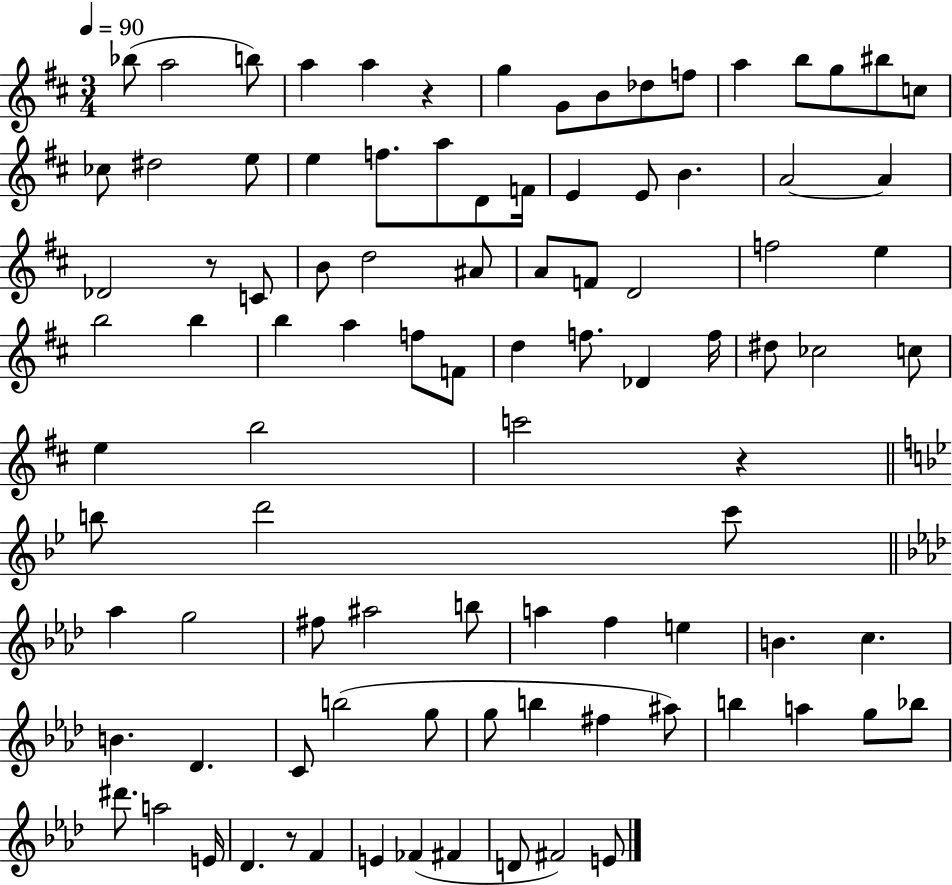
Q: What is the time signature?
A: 3/4